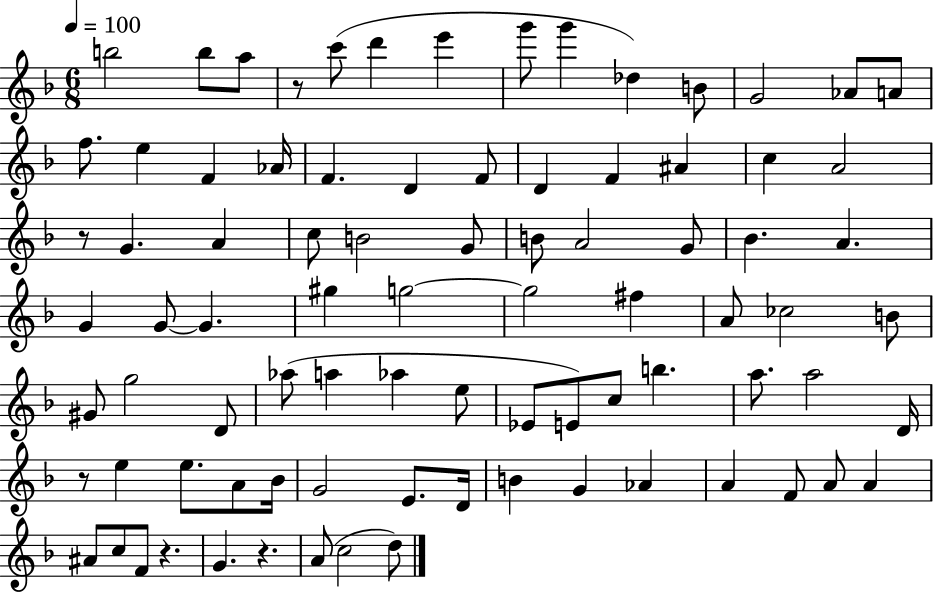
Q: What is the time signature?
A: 6/8